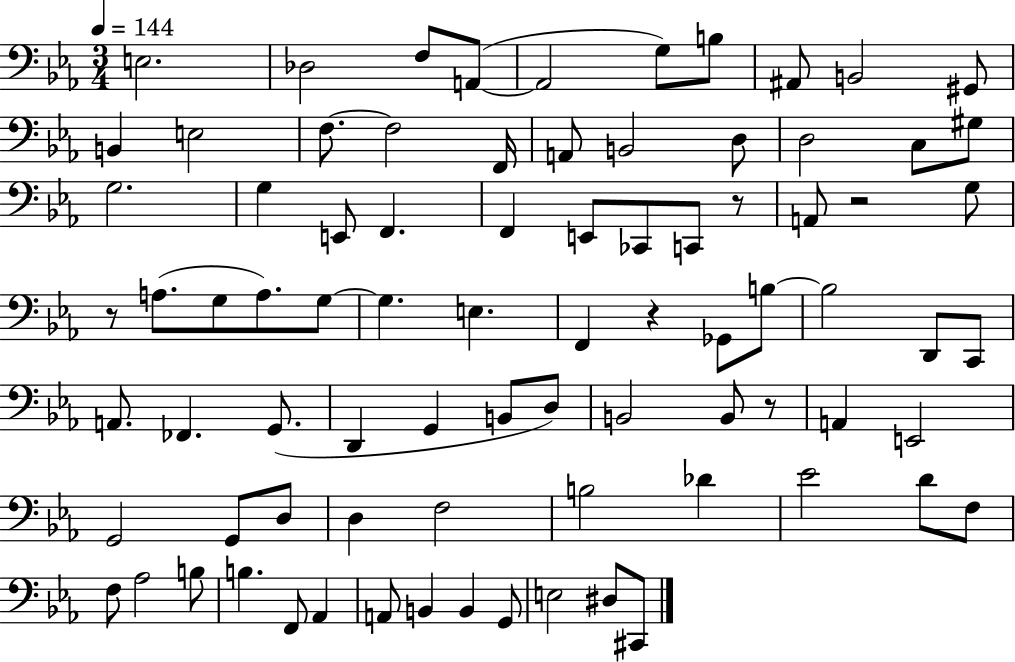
E3/h. Db3/h F3/e A2/e A2/h G3/e B3/e A#2/e B2/h G#2/e B2/q E3/h F3/e. F3/h F2/s A2/e B2/h D3/e D3/h C3/e G#3/e G3/h. G3/q E2/e F2/q. F2/q E2/e Cb2/e C2/e R/e A2/e R/h G3/e R/e A3/e. G3/e A3/e. G3/e G3/q. E3/q. F2/q R/q Gb2/e B3/e B3/h D2/e C2/e A2/e. Fb2/q. G2/e. D2/q G2/q B2/e D3/e B2/h B2/e R/e A2/q E2/h G2/h G2/e D3/e D3/q F3/h B3/h Db4/q Eb4/h D4/e F3/e F3/e Ab3/h B3/e B3/q. F2/e Ab2/q A2/e B2/q B2/q G2/e E3/h D#3/e C#2/e